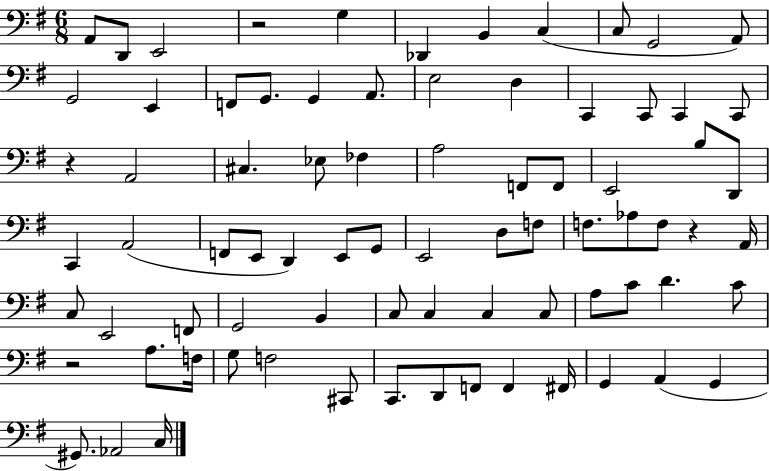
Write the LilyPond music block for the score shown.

{
  \clef bass
  \numericTimeSignature
  \time 6/8
  \key g \major
  a,8 d,8 e,2 | r2 g4 | des,4 b,4 c4( | c8 g,2 a,8) | \break g,2 e,4 | f,8 g,8. g,4 a,8. | e2 d4 | c,4 c,8 c,4 c,8 | \break r4 a,2 | cis4. ees8 fes4 | a2 f,8 f,8 | e,2 b8 d,8 | \break c,4 a,2( | f,8 e,8 d,4) e,8 g,8 | e,2 d8 f8 | f8. aes8 f8 r4 a,16 | \break c8 e,2 f,8 | g,2 b,4 | c8 c4 c4 c8 | a8 c'8 d'4. c'8 | \break r2 a8. f16 | g8 f2 cis,8 | c,8. d,8 f,8 f,4 fis,16 | g,4 a,4( g,4 | \break gis,8.) aes,2 c16 | \bar "|."
}